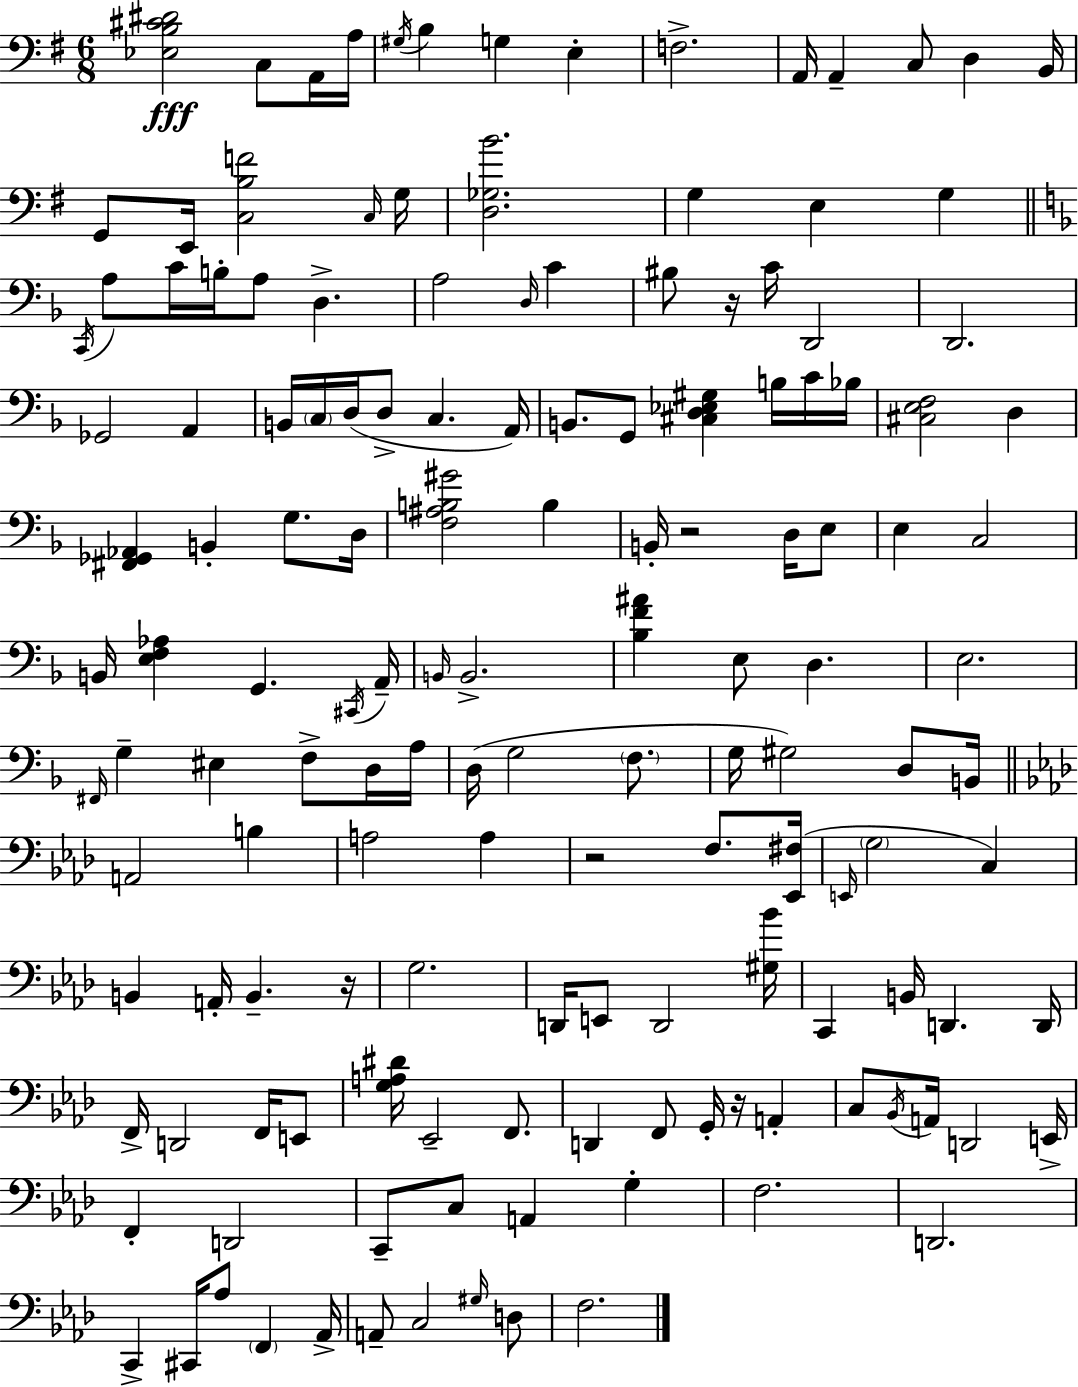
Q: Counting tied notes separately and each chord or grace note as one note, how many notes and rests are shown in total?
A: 147